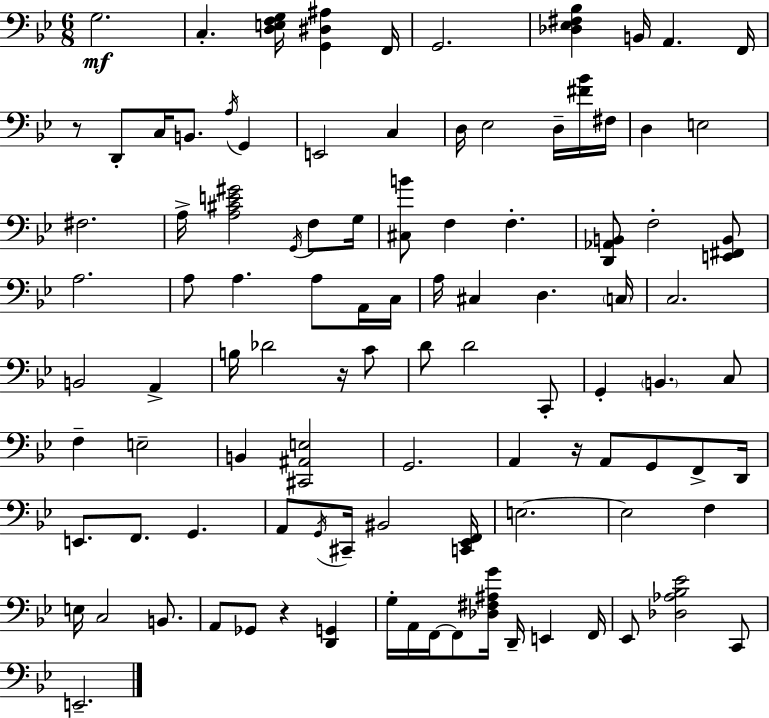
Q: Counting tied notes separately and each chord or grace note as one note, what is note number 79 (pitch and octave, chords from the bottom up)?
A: F3